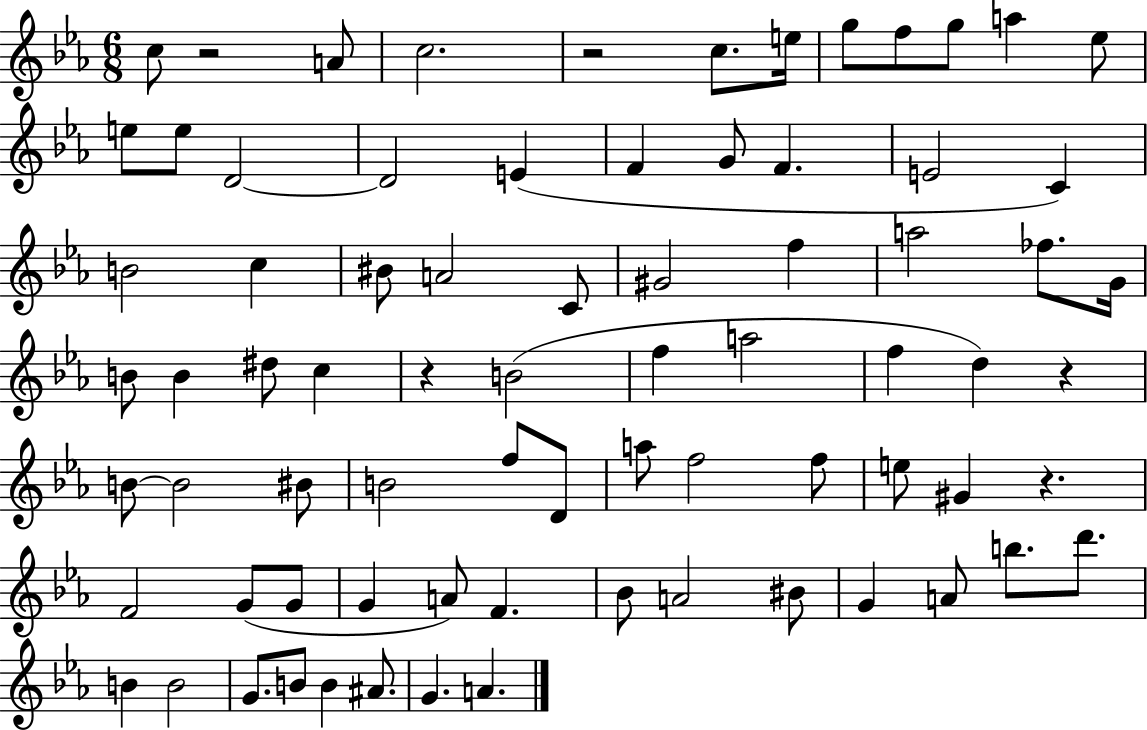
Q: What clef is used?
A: treble